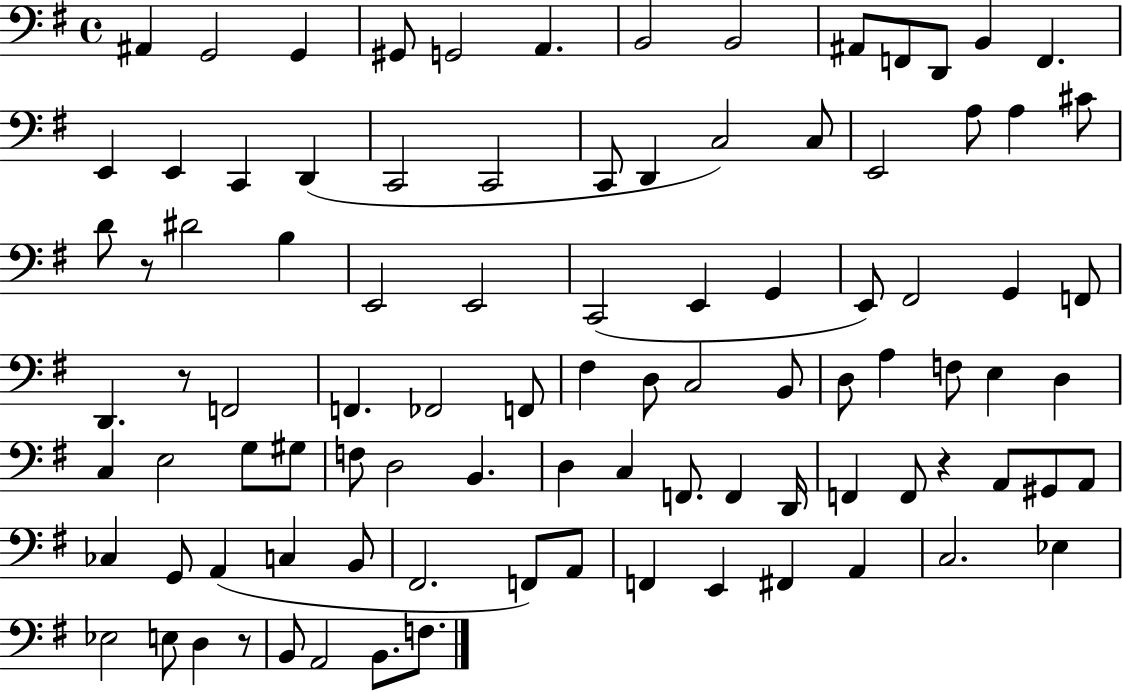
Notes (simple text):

A#2/q G2/h G2/q G#2/e G2/h A2/q. B2/h B2/h A#2/e F2/e D2/e B2/q F2/q. E2/q E2/q C2/q D2/q C2/h C2/h C2/e D2/q C3/h C3/e E2/h A3/e A3/q C#4/e D4/e R/e D#4/h B3/q E2/h E2/h C2/h E2/q G2/q E2/e F#2/h G2/q F2/e D2/q. R/e F2/h F2/q. Fb2/h F2/e F#3/q D3/e C3/h B2/e D3/e A3/q F3/e E3/q D3/q C3/q E3/h G3/e G#3/e F3/e D3/h B2/q. D3/q C3/q F2/e. F2/q D2/s F2/q F2/e R/q A2/e G#2/e A2/e Cb3/q G2/e A2/q C3/q B2/e F#2/h. F2/e A2/e F2/q E2/q F#2/q A2/q C3/h. Eb3/q Eb3/h E3/e D3/q R/e B2/e A2/h B2/e. F3/e.